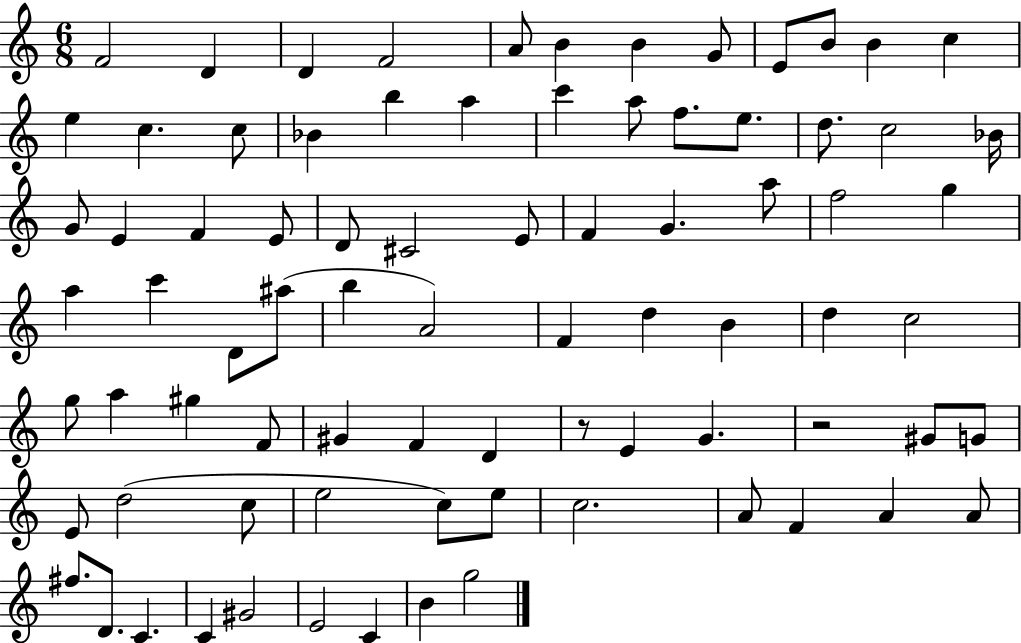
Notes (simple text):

F4/h D4/q D4/q F4/h A4/e B4/q B4/q G4/e E4/e B4/e B4/q C5/q E5/q C5/q. C5/e Bb4/q B5/q A5/q C6/q A5/e F5/e. E5/e. D5/e. C5/h Bb4/s G4/e E4/q F4/q E4/e D4/e C#4/h E4/e F4/q G4/q. A5/e F5/h G5/q A5/q C6/q D4/e A#5/e B5/q A4/h F4/q D5/q B4/q D5/q C5/h G5/e A5/q G#5/q F4/e G#4/q F4/q D4/q R/e E4/q G4/q. R/h G#4/e G4/e E4/e D5/h C5/e E5/h C5/e E5/e C5/h. A4/e F4/q A4/q A4/e F#5/e. D4/e. C4/q. C4/q G#4/h E4/h C4/q B4/q G5/h